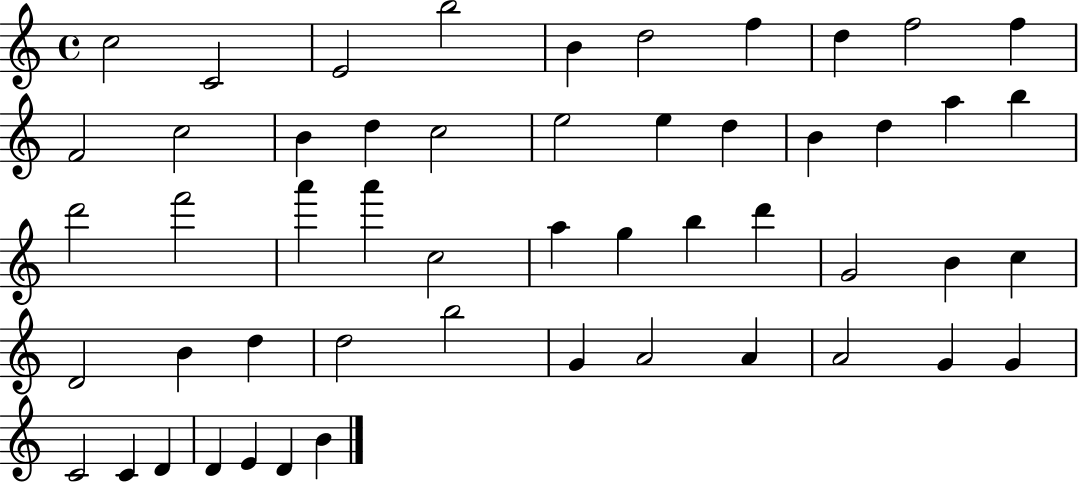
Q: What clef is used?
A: treble